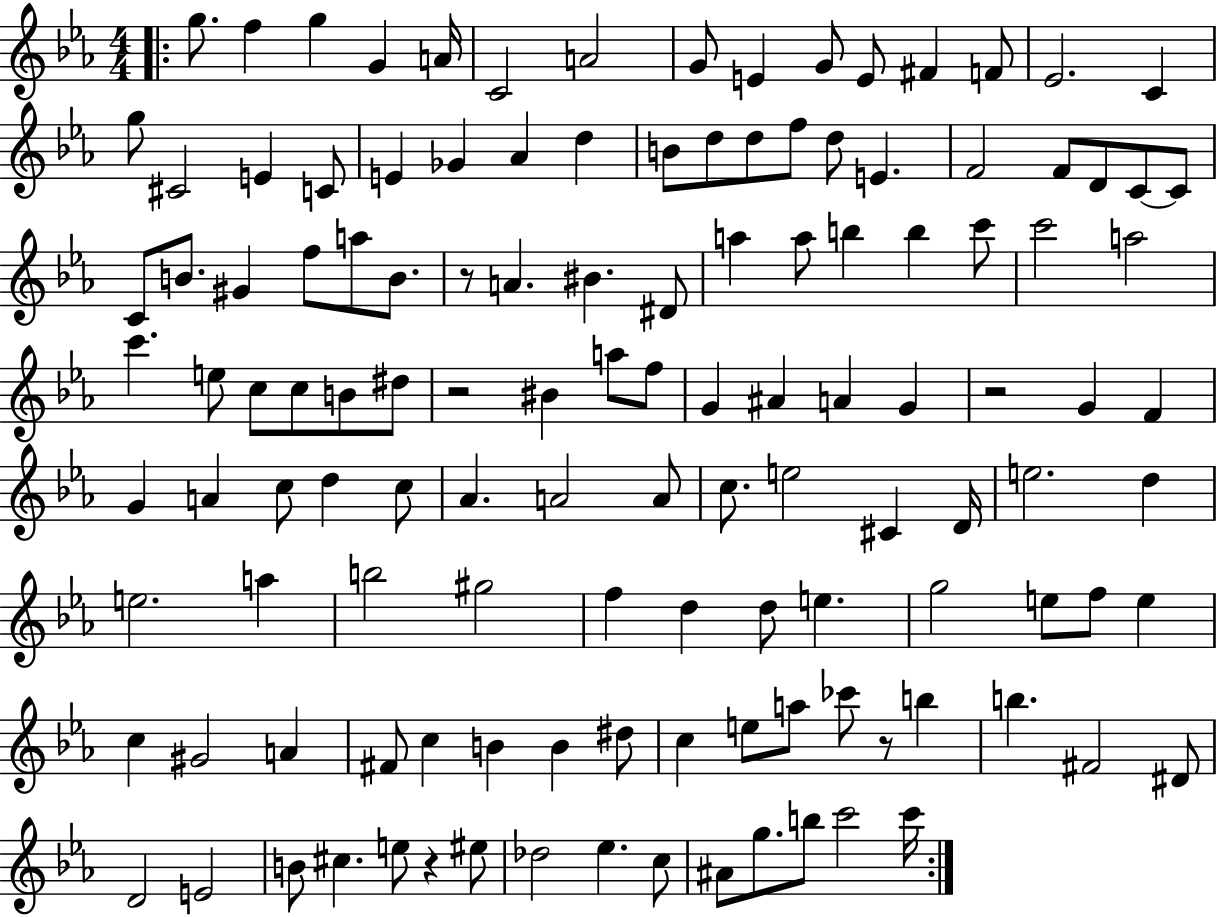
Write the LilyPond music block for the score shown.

{
  \clef treble
  \numericTimeSignature
  \time 4/4
  \key ees \major
  \repeat volta 2 { \bar ".|:" g''8. f''4 g''4 g'4 a'16 | c'2 a'2 | g'8 e'4 g'8 e'8 fis'4 f'8 | ees'2. c'4 | \break g''8 cis'2 e'4 c'8 | e'4 ges'4 aes'4 d''4 | b'8 d''8 d''8 f''8 d''8 e'4. | f'2 f'8 d'8 c'8~ c'8 | \break c'8 b'8. gis'4 f''8 a''8 b'8. | r8 a'4. bis'4. dis'8 | a''4 a''8 b''4 b''4 c'''8 | c'''2 a''2 | \break c'''4. e''8 c''8 c''8 b'8 dis''8 | r2 bis'4 a''8 f''8 | g'4 ais'4 a'4 g'4 | r2 g'4 f'4 | \break g'4 a'4 c''8 d''4 c''8 | aes'4. a'2 a'8 | c''8. e''2 cis'4 d'16 | e''2. d''4 | \break e''2. a''4 | b''2 gis''2 | f''4 d''4 d''8 e''4. | g''2 e''8 f''8 e''4 | \break c''4 gis'2 a'4 | fis'8 c''4 b'4 b'4 dis''8 | c''4 e''8 a''8 ces'''8 r8 b''4 | b''4. fis'2 dis'8 | \break d'2 e'2 | b'8 cis''4. e''8 r4 eis''8 | des''2 ees''4. c''8 | ais'8 g''8. b''8 c'''2 c'''16 | \break }
}